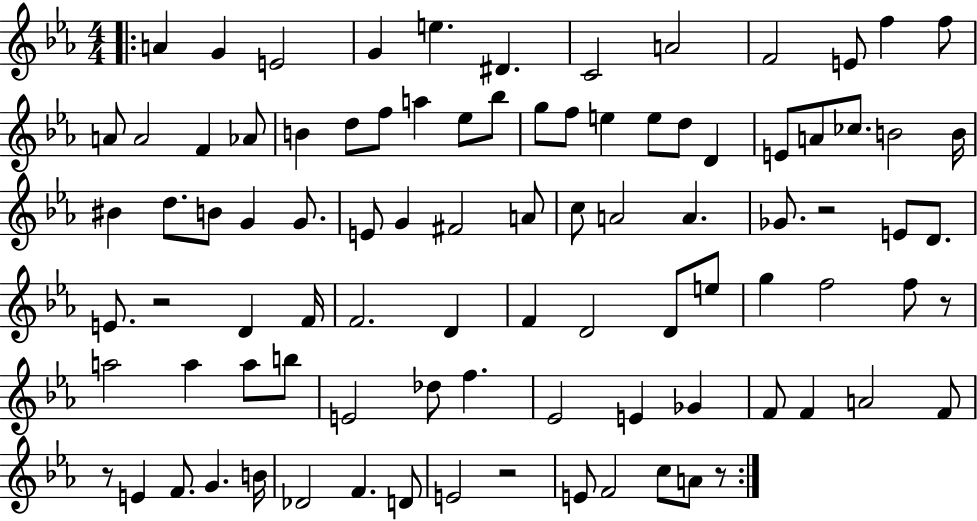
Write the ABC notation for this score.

X:1
T:
M:4/4
L:1/8
K:Eb
|: =A2 G2 =E4 | G2 =e3 ^D3 | C4 =A4 | F4 =E f2 f |
=A =A4 F2 _A | =B2 d f =a2 e _b | g f =e2 =e d D2 | =E =A _c3/2 =B4 =B/2 |
^B2 d3/2 =B G2 G3/2 | =E G2 ^F4 =A | c =A4 =A3 | _G3/2 z4 =E D3/2 |
=E3/2 z4 D2 F/2 | F6 D2 | F2 D4 D =e | g2 f4 f z |
=a4 =a2 =a =b | =E4 _d f3 | E4 =E2 _G2 | F F2 =A4 F |
z =E2 F3/2 G3 =B/2 | _D4 F3 =D | =E4 z4 | =E F4 c =A z :|